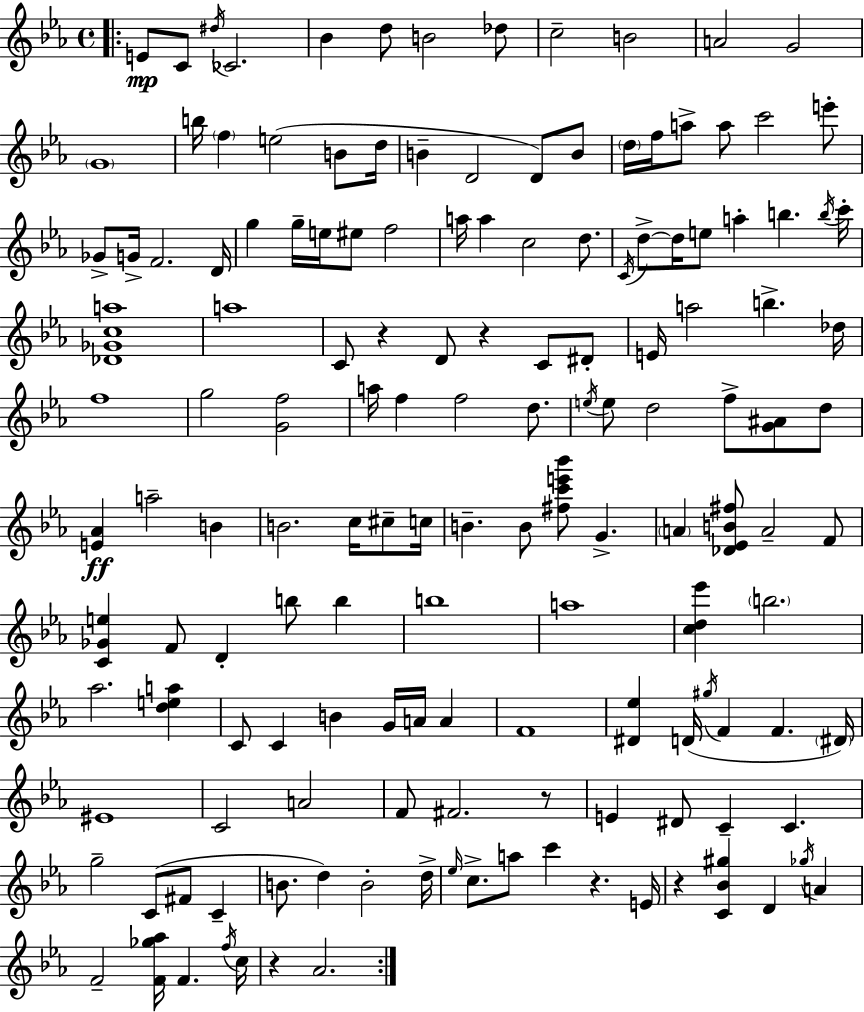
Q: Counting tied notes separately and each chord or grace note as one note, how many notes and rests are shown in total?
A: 149